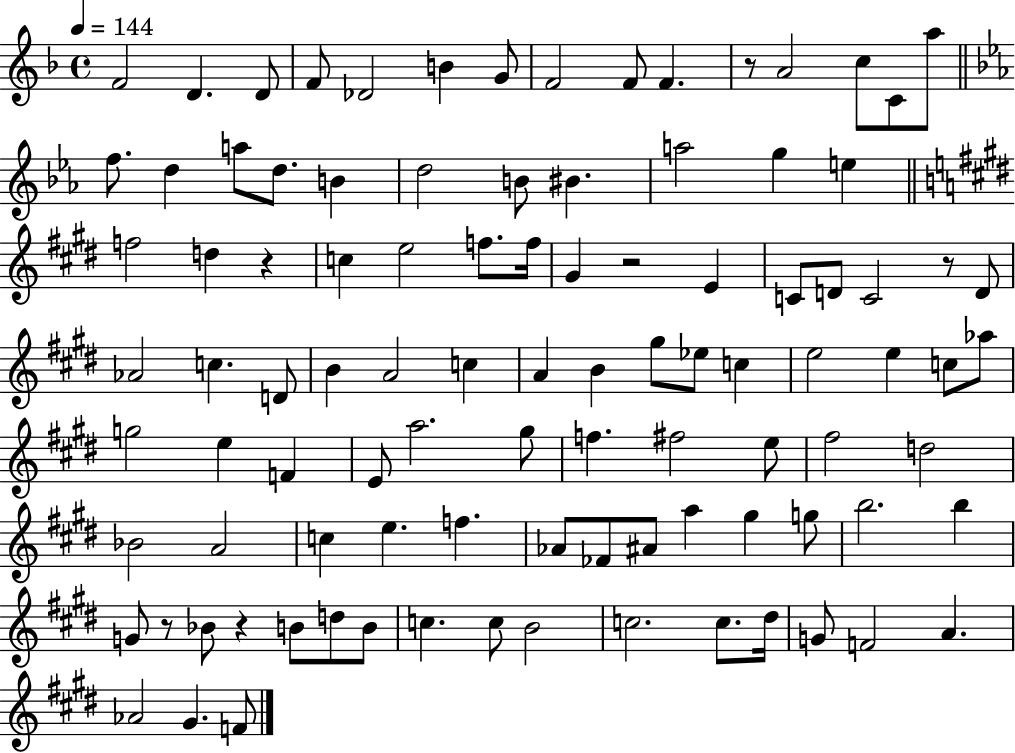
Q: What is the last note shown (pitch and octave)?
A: F4